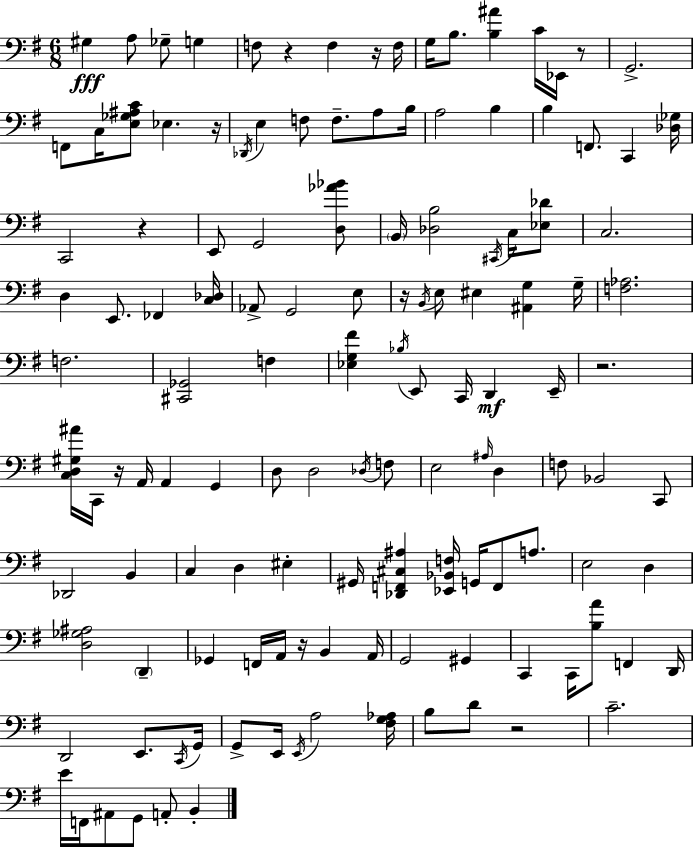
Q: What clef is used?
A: bass